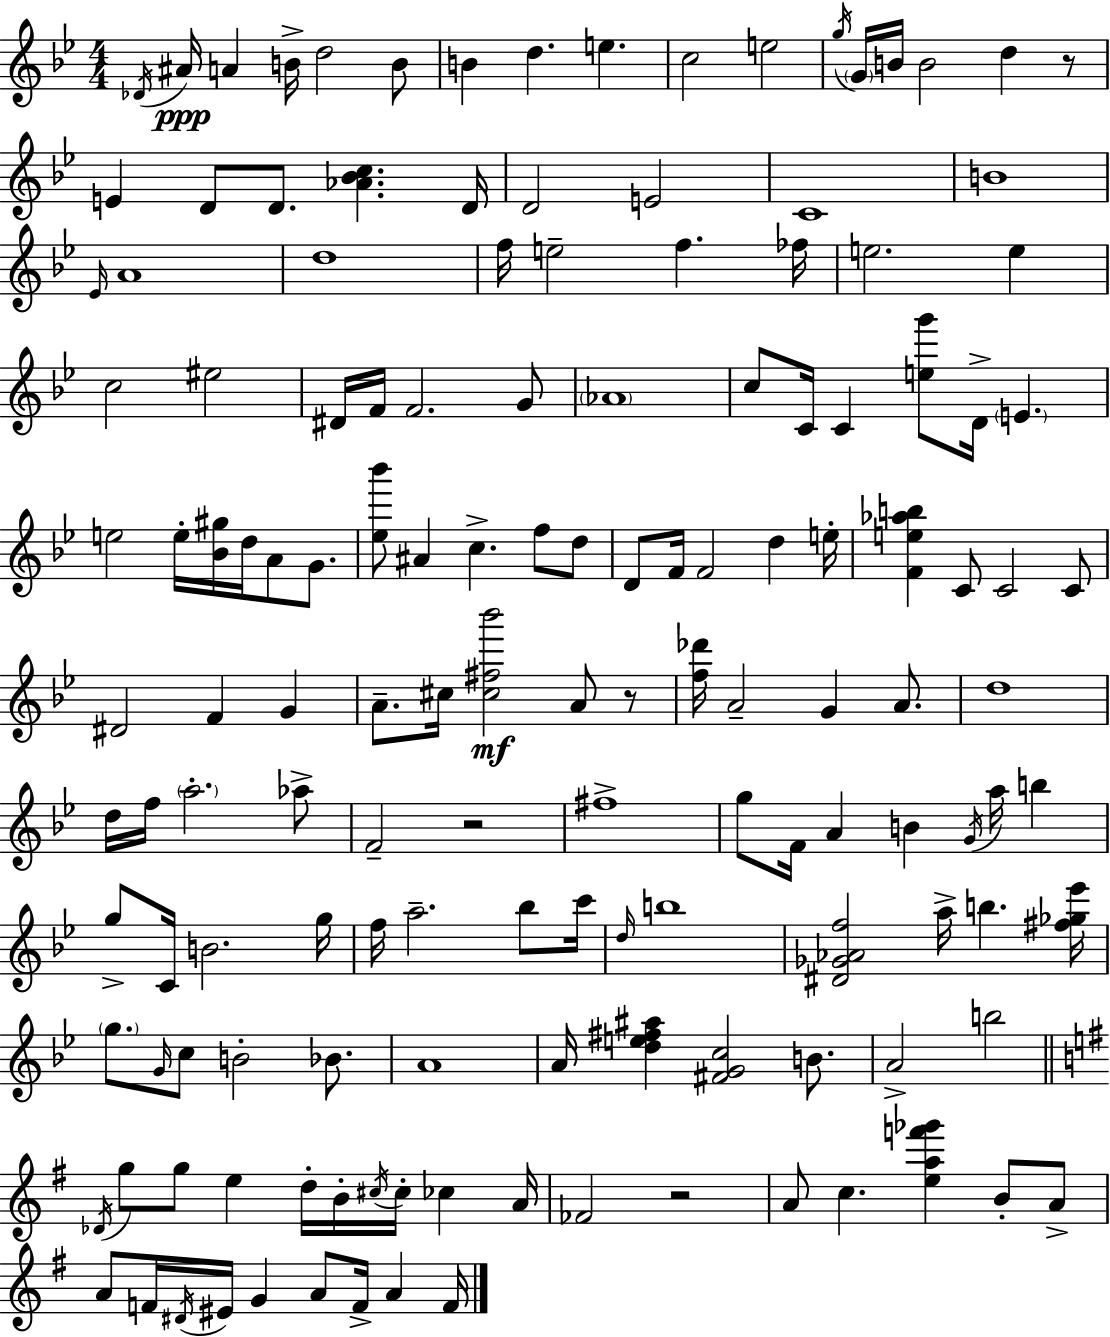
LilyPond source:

{
  \clef treble
  \numericTimeSignature
  \time 4/4
  \key g \minor
  \acciaccatura { des'16 }\ppp ais'16 a'4 b'16-> d''2 b'8 | b'4 d''4. e''4. | c''2 e''2 | \acciaccatura { g''16 } \parenthesize g'16 b'16 b'2 d''4 r8 | \break e'4 d'8 d'8. <aes' bes' c''>4. d'16 | d'2 e'2 | c'1 | b'1 | \break \grace { ees'16 } a'1 | d''1 | f''16 e''2-- f''4. fes''16 | e''2. e''4 | \break c''2 eis''2 | dis'16 f'16 f'2. g'8 | \parenthesize aes'1 | c''8 c'16 c'4 <e'' g'''>8 d'16-> \parenthesize e'4. | \break e''2 e''16-. <bes' gis''>16 d''16 a'8 g'8. | <ees'' bes'''>8 ais'4 c''4.-> f''8 d''8 | d'8 f'16 f'2 d''4 e''16-. | <f' e'' aes'' b''>4 c'8 c'2 c'8 | \break dis'2 f'4 g'4 | a'8.-- cis''16 <cis'' fis'' bes'''>2\mf a'8 r8 | <f'' des'''>16 a'2-- g'4 a'8. | d''1 | \break d''16 f''16 \parenthesize a''2.-. aes''8-> | f'2-- r2 | fis''1-> | g''8 f'16 a'4 b'4 \acciaccatura { g'16 } a''16 b''4 | \break g''8-> c'16 b'2. g''16 | f''16 a''2.-- bes''8 c'''16 | \grace { d''16 } b''1 | <dis' ges' aes' f''>2 a''16-> b''4. <fis'' ges'' ees'''>16 | \break \parenthesize g''8. \grace { g'16 } c''8 b'2-. bes'8. | a'1 | a'16 <d'' e'' fis'' ais''>4 <fis' g' c''>2 b'8. | a'2-> b''2 | \break \bar "||" \break \key g \major \acciaccatura { des'16 } g''8 g''8 e''4 d''16-. b'16-. \acciaccatura { cis''16 } cis''16-. ces''4 a'16 | fes'2 r2 | a'8 c''4. <e'' a'' f''' ges'''>4 b'8-. a'8-> | a'8 f'16 \acciaccatura { dis'16 } eis'16 g'4 a'8 f'16-> a'4 f'16 | \break \bar "|."
}